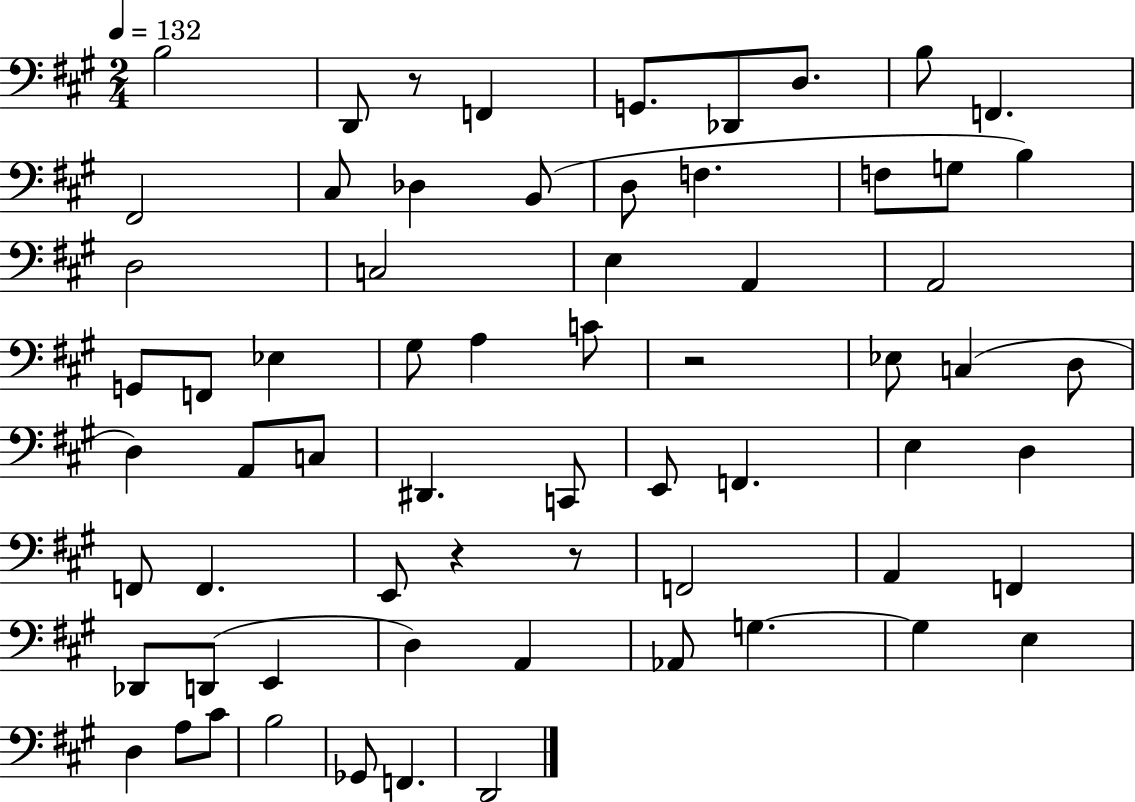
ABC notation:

X:1
T:
M:2/4
L:1/8
Q:1/4=132
K:A clef=bass
B,4 | D,, z =F,,2 | =G,,3/2 _D,, =D,3/2 | B, =F,,3 |
F,,4 | C, _D,2 (B,, | D, =F,3 | =F, =G, B,2) |
D,4 | =C,4 | E,2 A,,2 | A,,4 |
=G,, =F,, _E,2 | G, A,2 =C | z4 | _E, (=C,2 D, |
D,2) A,, =C, | ^D,,3 =C,, | E,, =F,,3 | E,2 D,2 |
=F,, =F,,3 | E,, z2 z | =F,,4 | A,,2 =F,,2 |
_D,, (=D,, E,,2 | D,2) A,,2 | _A,, =G,3- | =G,2 E,2 |
D,2 A, C | B,4 | _G,, =F,,3 | D,,4 |]